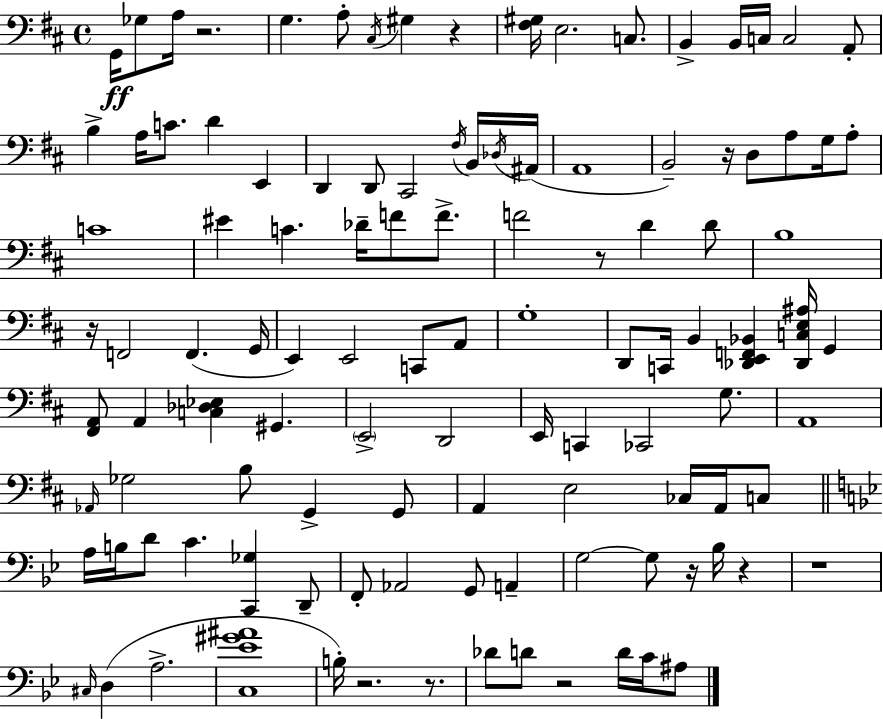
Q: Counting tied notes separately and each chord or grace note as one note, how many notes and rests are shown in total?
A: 112